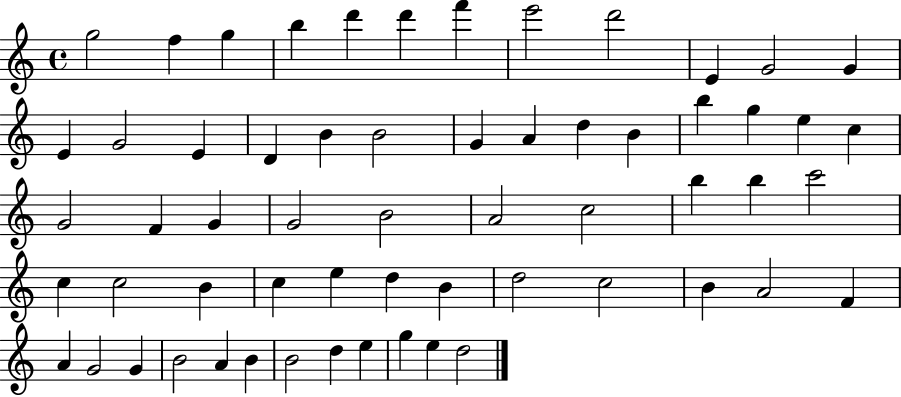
{
  \clef treble
  \time 4/4
  \defaultTimeSignature
  \key c \major
  g''2 f''4 g''4 | b''4 d'''4 d'''4 f'''4 | e'''2 d'''2 | e'4 g'2 g'4 | \break e'4 g'2 e'4 | d'4 b'4 b'2 | g'4 a'4 d''4 b'4 | b''4 g''4 e''4 c''4 | \break g'2 f'4 g'4 | g'2 b'2 | a'2 c''2 | b''4 b''4 c'''2 | \break c''4 c''2 b'4 | c''4 e''4 d''4 b'4 | d''2 c''2 | b'4 a'2 f'4 | \break a'4 g'2 g'4 | b'2 a'4 b'4 | b'2 d''4 e''4 | g''4 e''4 d''2 | \break \bar "|."
}